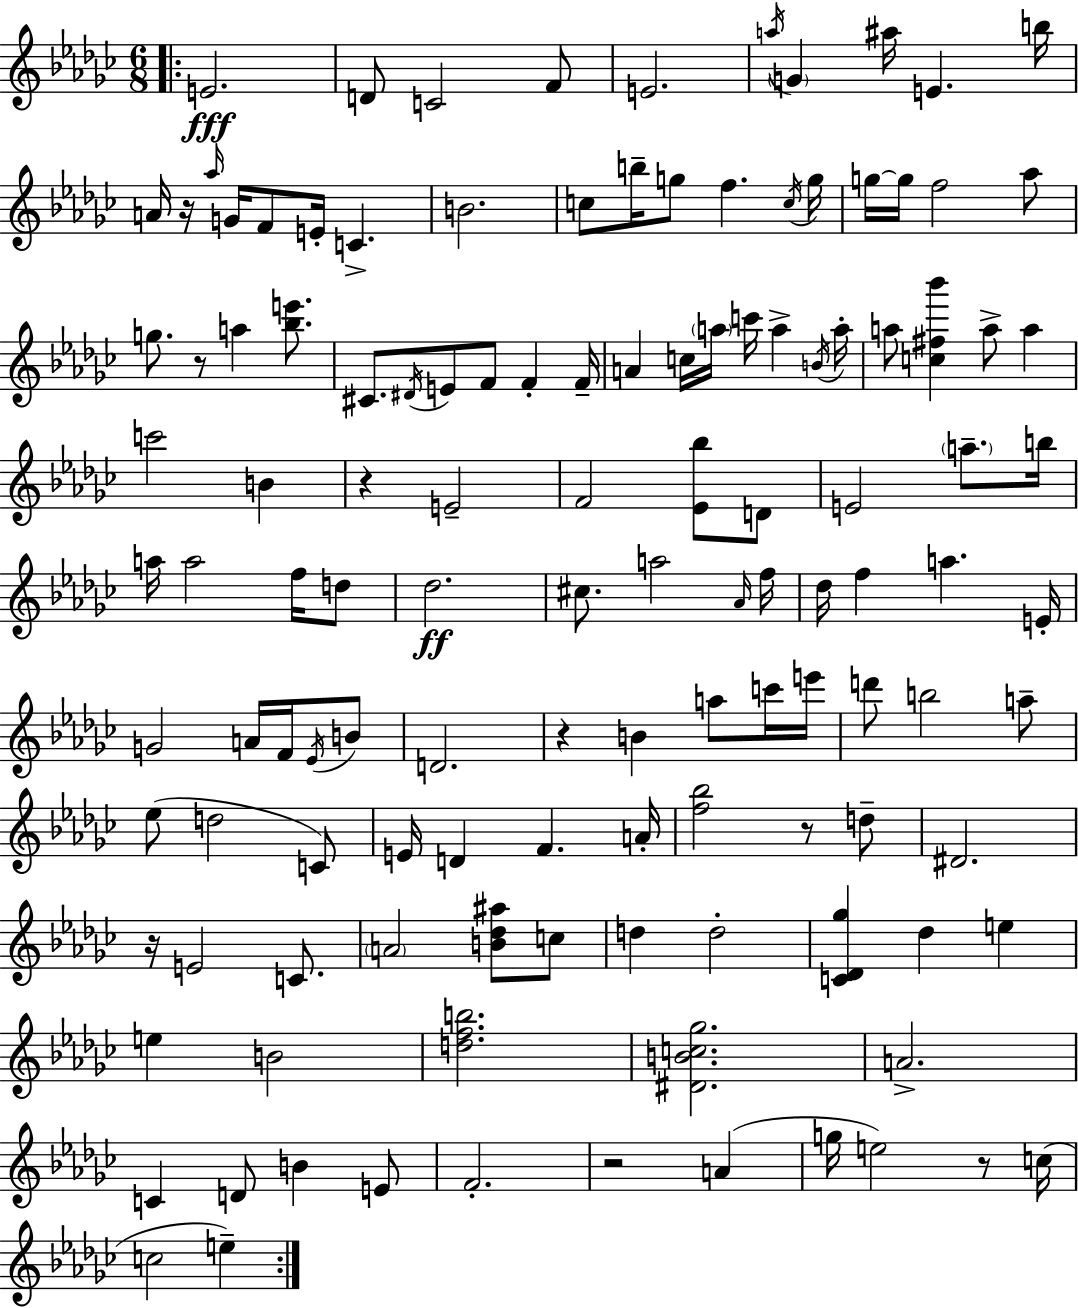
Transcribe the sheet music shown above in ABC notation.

X:1
T:
M:6/8
L:1/8
K:Ebm
|: !fff!=E6 | =D =C4 F | =E6 | {/=a/2} =G2 ^a/2 =E3 =b/2 |
=A/2 z/2 {_a/2} =G/2 F .=E/2 !accent!=C3 | =B6 | =c !tenuto!=b/2 =g f3 {/=c/2} =g/2 | =g/2- =g/2 f4 a |
=g3/2 z =a2 [b=e']3/2 | ^C3/2 {/^D/2} =E F .F2 !tenuto!F/2 | =A2 =c/2 =a/2 =c'/2 !accent!=a2 {/=B/2} .=a/2 | =a [=c^fb']2 !accent!=a =a2 |
=c'4 =B2 | z2 !tenuto!=E4 | F4 [Eb] =D | =E4 !tenuto!=a3/2 =b/2 |
=a/2 =a4 f/2 =d | !ff!d6 | ^c3/2 =a4 {_A/2} f/2 | d/2 f2 =a3 .=E/2 |
=G4 =A/2 F/2 {/E/2} =B | =D6 | z2 =B2 =a =c'/2 =e'/2 | =d' =b4 !tenuto!=a |
(e =d4 =C) | =E/2 =D2 F3 .=A/2 | [fb]4 z !tenuto!=d | ^D6 |
z/2 =E4 =C3/2 | =A4 [=Bd^a] =c | =d2 .=d4 | [=CDg]2 d2 =e2 |
=e2 =B4 | [=df=b]6 | [^D=B=cg]6 | !accent!=A6 |
=C2 =D =B2 =E | .F6 | z4 (=A2 | =g/2 =e4) z (=c/2 |
=c4 !tenuto!=e2) :|